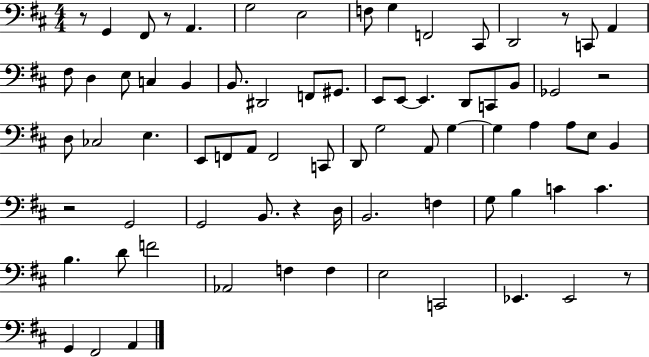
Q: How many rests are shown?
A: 7